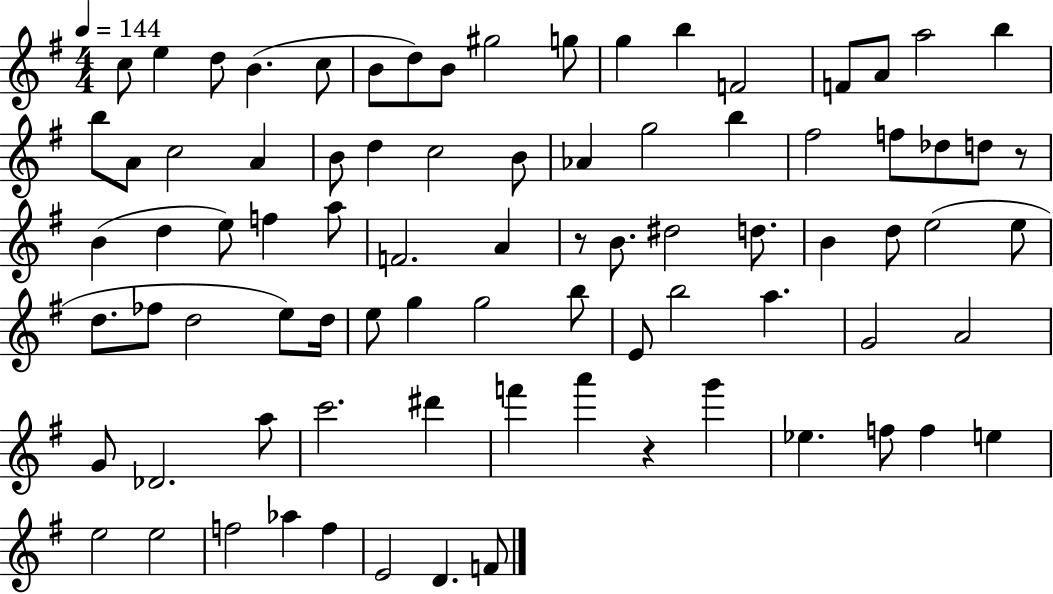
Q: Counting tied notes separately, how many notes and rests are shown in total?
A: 83